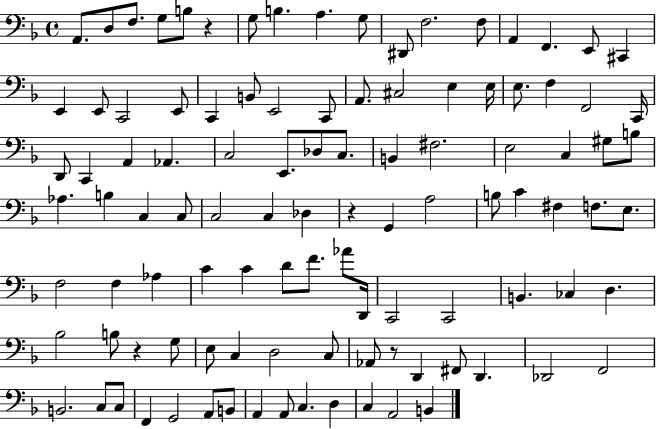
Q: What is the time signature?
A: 4/4